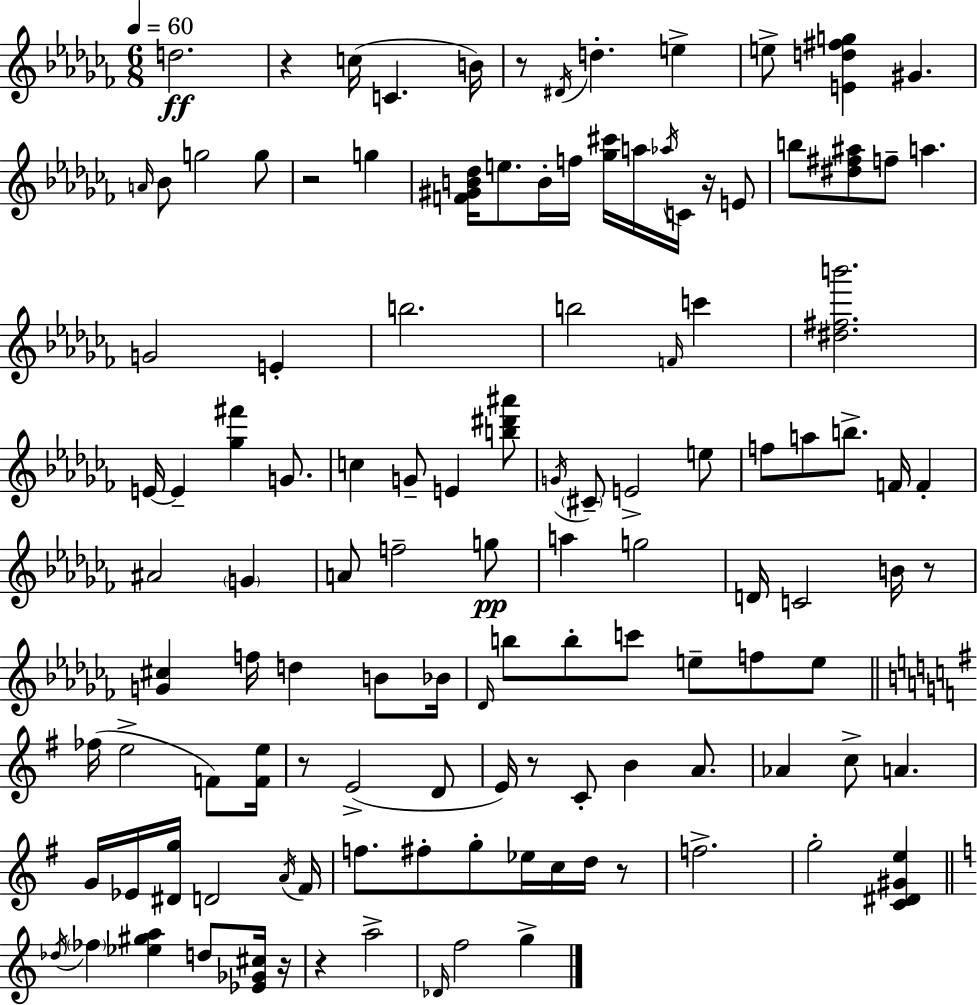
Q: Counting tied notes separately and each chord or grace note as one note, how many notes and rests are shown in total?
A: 121